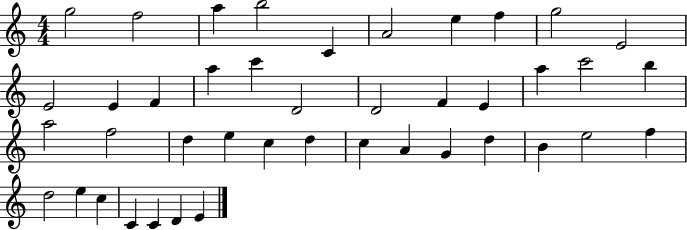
X:1
T:
M:4/4
L:1/8
K:C
g4 f4 | a2 b4 C2 | A4 e2 f2 | g4 E4 |
E4 E2 F2 | a2 c'2 D4 | D4 F2 E2 | a2 c'4 b2 |
a4 f4 | d2 e2 c2 d2 | c2 A2 G2 d2 | B2 e4 f2 |
d4 e2 c2 | C2 C2 D2 E2 |]